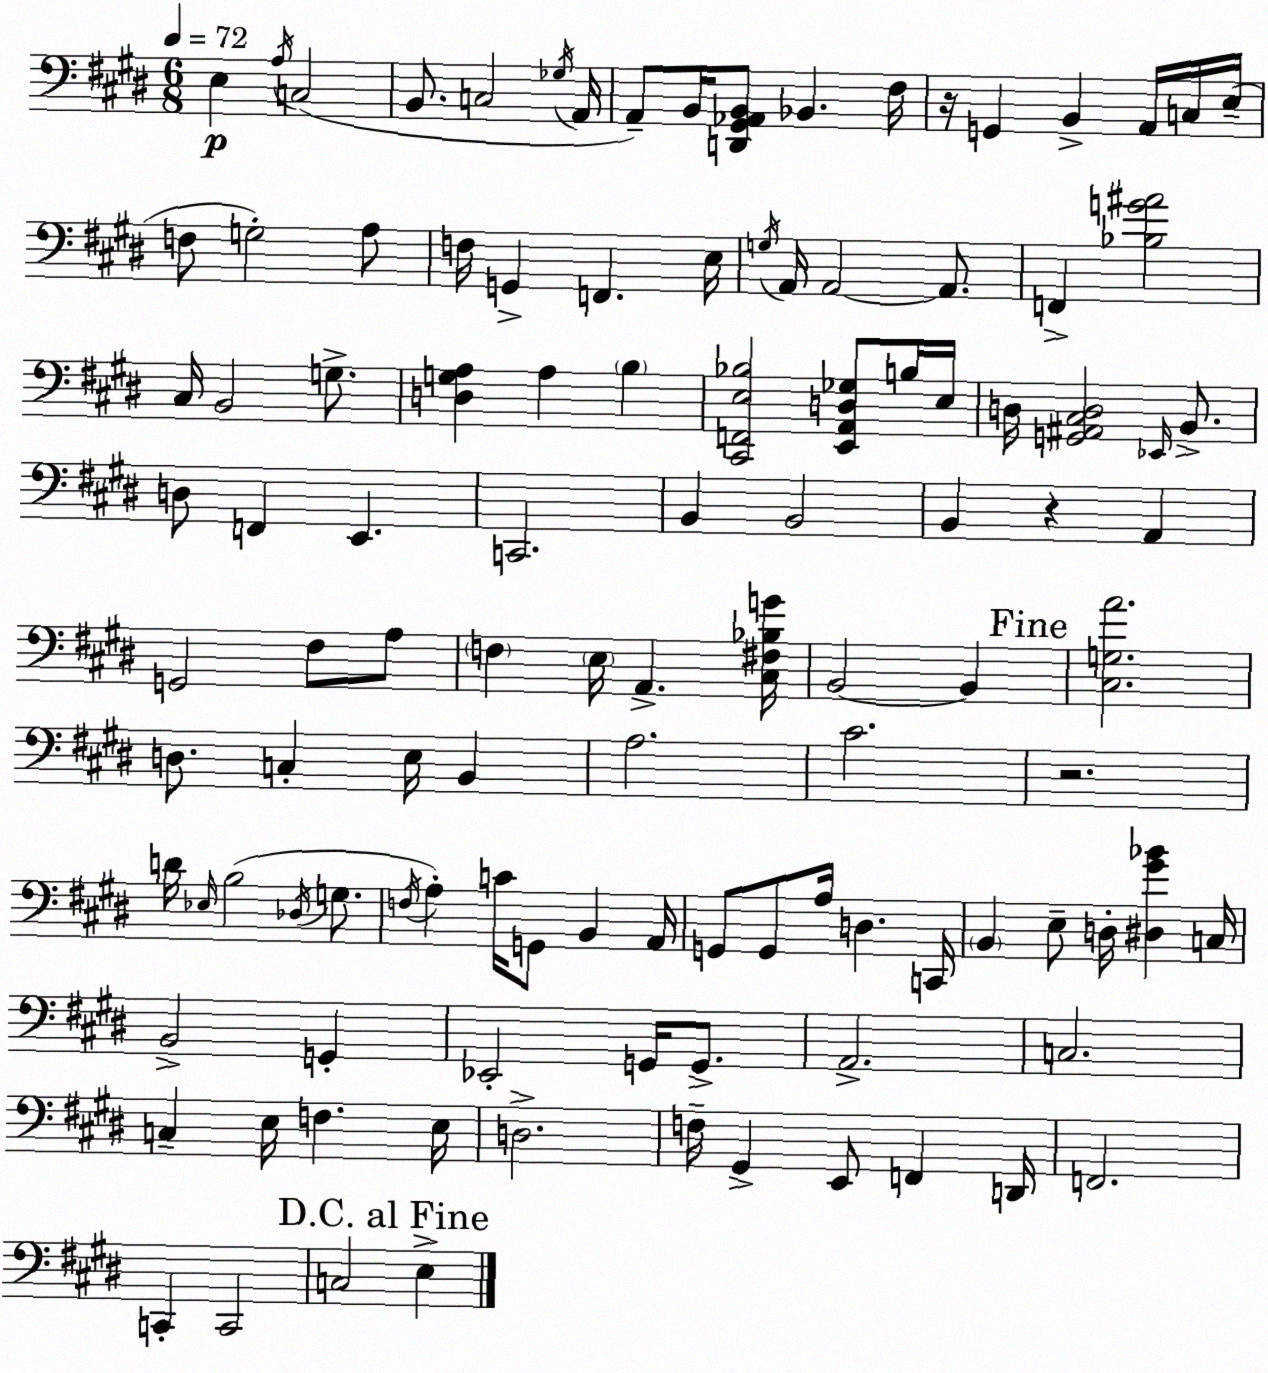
X:1
T:
M:6/8
L:1/8
Q:1/4=72
K:E clef=bass
!p!E,2 {/A,/2} (=C,4 | B,,3/2 =C,4 {/_G,/2} A,,/2 | !tenuto!A,,) B,,/2 [=D,,G,,_A,,B,,] _B,,3 F,/2 | z/2 =G,,2 !accent!B,,2 A,,/2 =C,/2 (!tenuto!E,/2 |
=F, .=G,4) A, | =F,/2 !accent!=G,,2 =F,,3 E,/2 | {/=G,/2} A,,/2 A,,4- A,,3/2 | !accent!=F,,2 [_B,=G^A]4 |
C,/2 B,,4 !accent!=G,3/2 | [=D,=G,A,]2 A,2 B,2 | [C,,=F,,E,_B,]4 [E,,A,,=D,_G,] =B,/2 E,/2 | =D,/2 [=G,,^A,,C,=D,]4 {_E,,/2} !accent!B,,3/2 |
=D, =F,,2 E,,3 | =C,,6 | B,,2 B,,4 | B,,2 z2 A,,2 |
=G,,4 F, A, | =F,2 E,/2 !accent!A,,3 [C,^F,_B,=G]/2 | B,,4- B,,2 "^Fine"| [C,=G,A]6 |
=D,3/2 .=C,2 E,/2 B,,2 | A,6 | C6 | z6 |
=D/2 {_E,/2} (B,4 {/_D,/2} =G,3/2 | {/=F,/2} .A,2) =C/2 =G,, B,,2 A,,/2 | =G,, =G,, A,/2 =D,3 =C,,/2 | B,,2 !tenuto!E, .=D,/2 [^D,G_B]2 =C,/2 |
!accent!B,,4 .=G,,2 | ._E,,4 =G,,/2 !accent!=G,,3/2 | !accent!A,,6 | =C,6 |
!tenuto!=C,2 E,/2 =F,3 E,/2 | !accent!=D,6 | !tenuto!=F,/2 !accent!G,,2 E,, =F,,2 =D,,/2 | =F,,6 |
.=C,,2 =C,,4 | =C,4 !accent!E,2 "^D.C. al Fine"|]